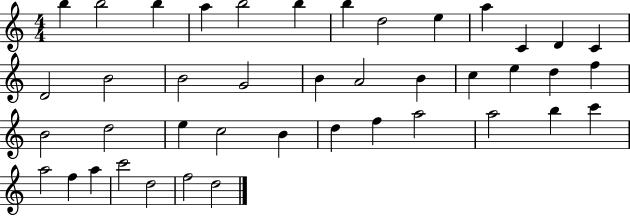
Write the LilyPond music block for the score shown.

{
  \clef treble
  \numericTimeSignature
  \time 4/4
  \key c \major
  b''4 b''2 b''4 | a''4 b''2 b''4 | b''4 d''2 e''4 | a''4 c'4 d'4 c'4 | \break d'2 b'2 | b'2 g'2 | b'4 a'2 b'4 | c''4 e''4 d''4 f''4 | \break b'2 d''2 | e''4 c''2 b'4 | d''4 f''4 a''2 | a''2 b''4 c'''4 | \break a''2 f''4 a''4 | c'''2 d''2 | f''2 d''2 | \bar "|."
}